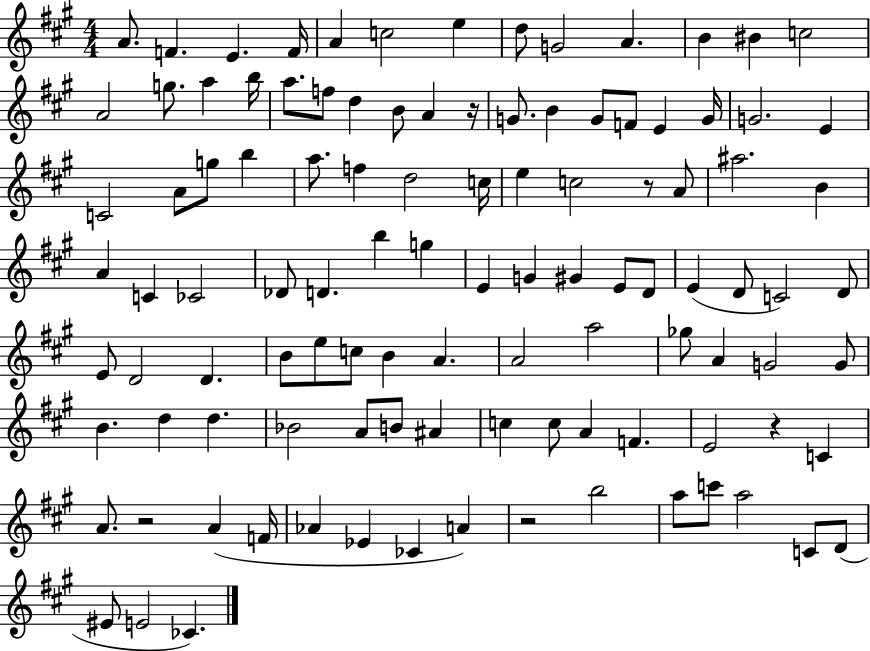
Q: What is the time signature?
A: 4/4